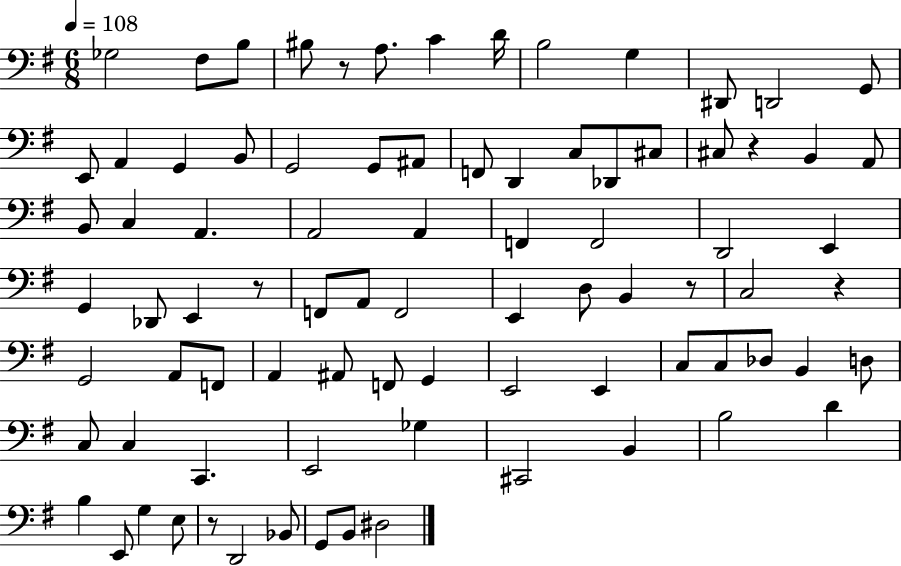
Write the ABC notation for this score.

X:1
T:
M:6/8
L:1/8
Q:1/4=108
K:G clef=bass
_G,4 F, B, | ^B, z A,3/2 C2 D/2 | B,4 G,2 | ^D,, =D,,4 G,, |
E,, A,,2 G,,2 B,, | G,,4 G,, ^A,, | =F,, D,,2 C, _D,, ^C, | ^C, z2 B,,2 A,, |
B,, C,2 A,,3 | A,,4 A,,2 | =F,,2 =F,,4 | D,,4 E,,2 |
G,,2 _D,, E,,2 z | =F,, A,, =F,,4 | E,,2 D, B,,2 z | C,4 z2 |
G,,4 A,, =F,, | A,,2 ^A,, =F,, G,,2 | E,,4 E,,2 | C, C, _D, B,,2 =D, |
C, C,2 C,,3 | E,,4 _G,2 | ^C,,4 B,,2 | B,4 D2 |
B,2 E,, G,2 E, | z D,,4 _B,, | G,, B,, ^D,4 |]